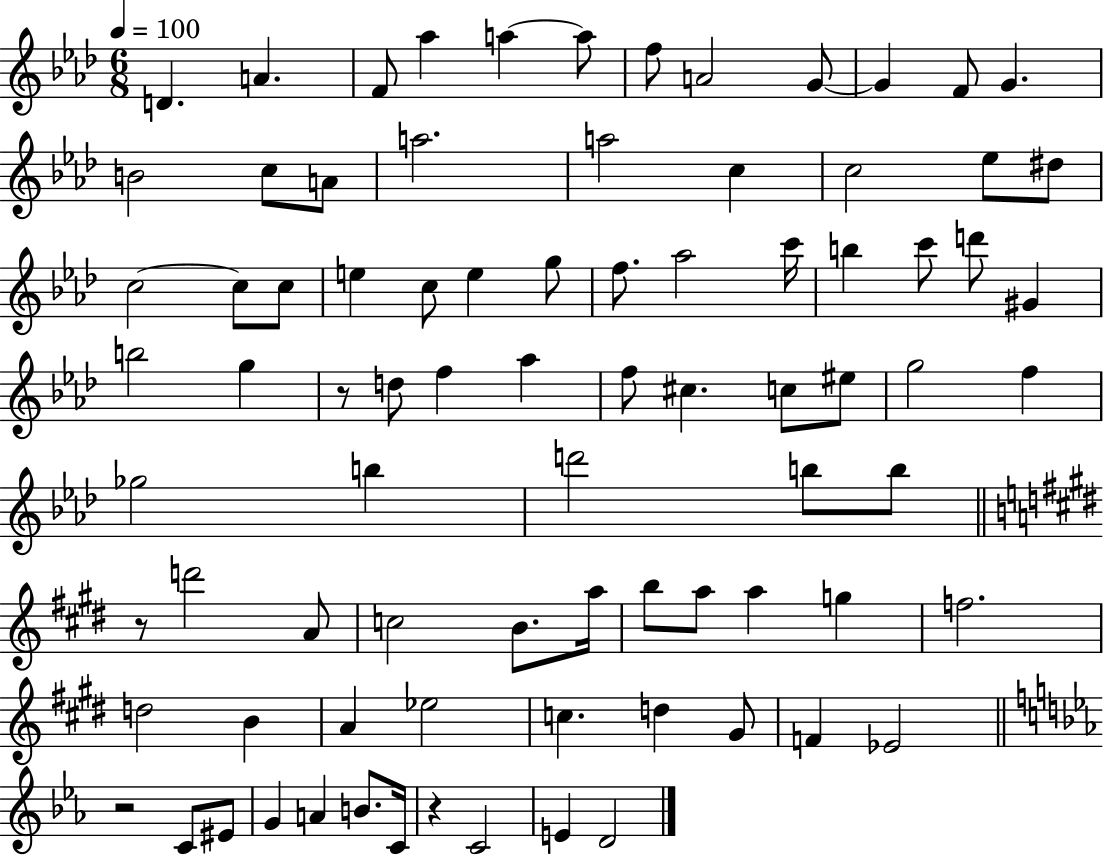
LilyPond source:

{
  \clef treble
  \numericTimeSignature
  \time 6/8
  \key aes \major
  \tempo 4 = 100
  d'4. a'4. | f'8 aes''4 a''4~ a''8 | f''8 a'2 g'8~ | g'4 f'8 g'4. | \break b'2 c''8 a'8 | a''2. | a''2 c''4 | c''2 ees''8 dis''8 | \break c''2~ c''8 c''8 | e''4 c''8 e''4 g''8 | f''8. aes''2 c'''16 | b''4 c'''8 d'''8 gis'4 | \break b''2 g''4 | r8 d''8 f''4 aes''4 | f''8 cis''4. c''8 eis''8 | g''2 f''4 | \break ges''2 b''4 | d'''2 b''8 b''8 | \bar "||" \break \key e \major r8 d'''2 a'8 | c''2 b'8. a''16 | b''8 a''8 a''4 g''4 | f''2. | \break d''2 b'4 | a'4 ees''2 | c''4. d''4 gis'8 | f'4 ees'2 | \break \bar "||" \break \key ees \major r2 c'8 eis'8 | g'4 a'4 b'8. c'16 | r4 c'2 | e'4 d'2 | \break \bar "|."
}